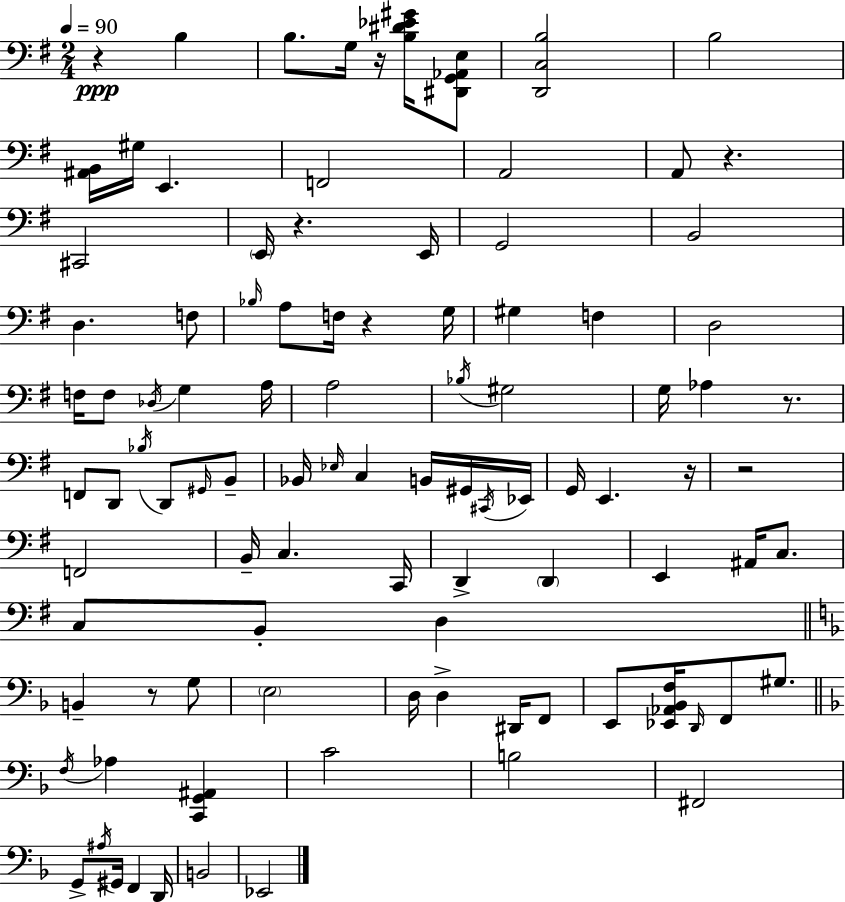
R/q B3/q B3/e. G3/s R/s [B3,D#4,Eb4,G#4]/s [D#2,G2,Ab2,E3]/e [D2,C3,B3]/h B3/h [A#2,B2]/s G#3/s E2/q. F2/h A2/h A2/e R/q. C#2/h E2/s R/q. E2/s G2/h B2/h D3/q. F3/e {Bb3/s} A3/e F3/s R/q G3/s G#3/q F3/q D3/h F3/s F3/e {Db3/s} G3/q A3/s A3/h {Bb3/s} G#3/h G3/s Ab3/q R/e. F2/e D2/e {Bb3/s} D2/e {G#2/s} B2/e Bb2/s {Eb3/s} C3/q B2/s G#2/s {C#2/s} Eb2/s G2/s E2/q. R/s R/h F2/h B2/s C3/q. C2/s D2/q D2/q E2/q A#2/s C3/e. C3/e B2/e D3/q B2/q R/e G3/e E3/h D3/s D3/q D#2/s F2/e E2/e [Eb2,Ab2,Bb2,F3]/s {D2/s} F2/e G#3/e. {F3/s} Ab3/q [C2,G2,A#2]/q C4/h B3/h F#2/h G2/e {A#3/s} G#2/s F2/q D2/s B2/h Eb2/h